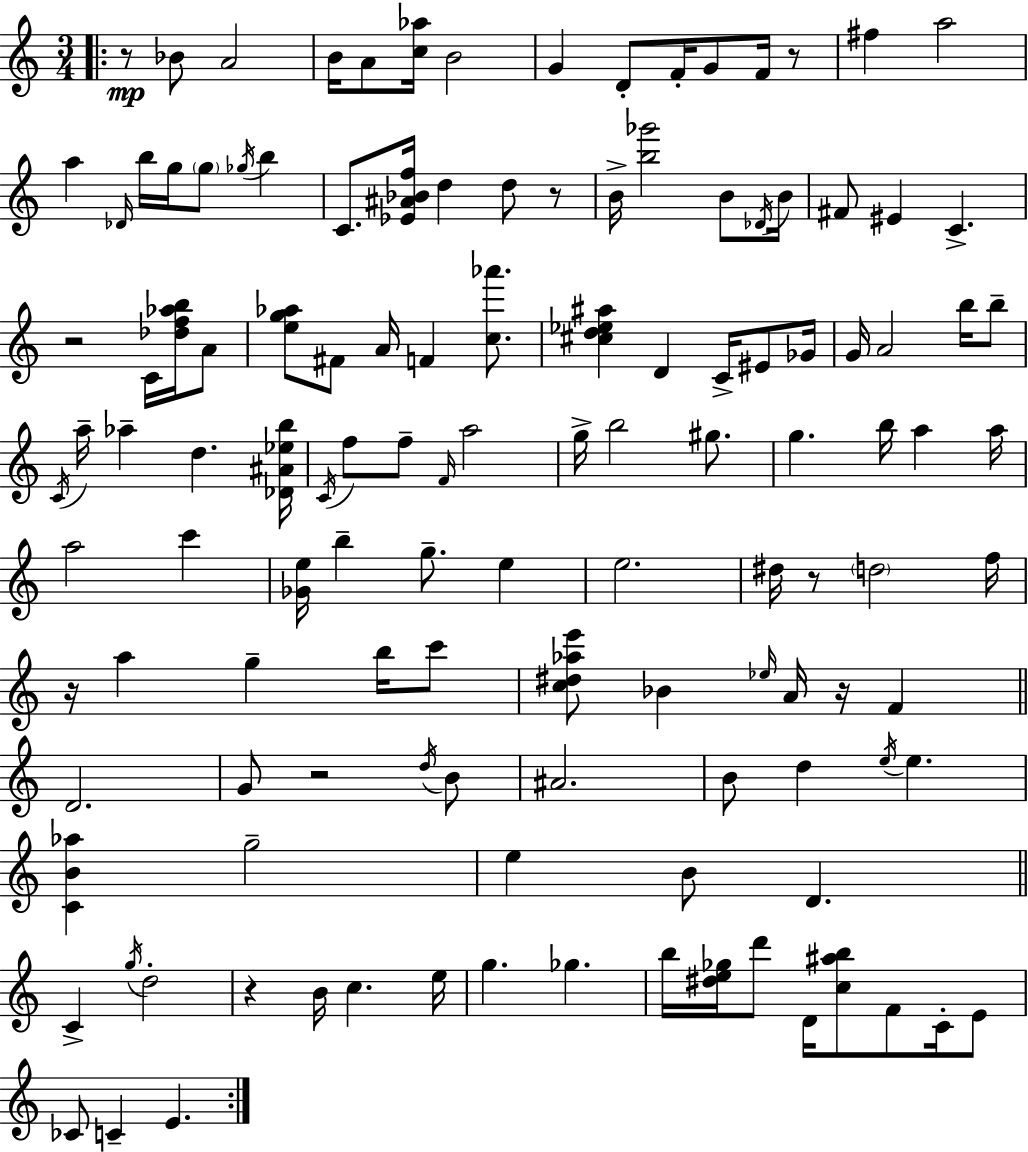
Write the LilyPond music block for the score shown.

{
  \clef treble
  \numericTimeSignature
  \time 3/4
  \key a \minor
  \repeat volta 2 { \bar ".|:" r8\mp bes'8 a'2 | b'16 a'8 <c'' aes''>16 b'2 | g'4 d'8-. f'16-. g'8 f'16 r8 | fis''4 a''2 | \break a''4 \grace { des'16 } b''16 g''16 \parenthesize g''8 \acciaccatura { ges''16 } b''4 | c'8. <ees' ais' bes' f''>16 d''4 d''8 r8 | b'16-> <b'' ges'''>2 b'8 \acciaccatura { des'16 } b'16 | fis'8 eis'4 c'4.-> | \break r2 c'16 <des'' f'' aes'' b''>16 a'8 | <e'' g'' aes''>8 fis'8 a'16 f'4 <c'' aes'''>8. | <cis'' d'' ees'' ais''>4 d'4 c'16-> eis'8 ges'16 | g'16 a'2 b''16 b''8-- | \break \acciaccatura { c'16 } a''16-- aes''4-- d''4. <des' ais' ees'' b''>16 | \acciaccatura { c'16 } f''8 f''8-- \grace { f'16 } a''2 | g''16-> b''2 gis''8. | g''4. b''16 a''4 a''16 | \break a''2 c'''4 | <ges' e''>16 b''4-- g''8.-- e''4 | e''2. | dis''16 r8 \parenthesize d''2 f''16 | \break r16 a''4 g''4-- b''16 c'''8 | <c'' dis'' aes'' e'''>8 bes'4 \grace { ees''16 } a'16 r16 f'4 | \bar "||" \break \key a \minor d'2. | g'8 r2 \acciaccatura { d''16 } b'8 | ais'2. | b'8 d''4 \acciaccatura { e''16 } e''4. | \break <c' b' aes''>4 g''2-- | e''4 b'8 d'4. | \bar "||" \break \key c \major c'4-> \acciaccatura { g''16 } d''2-. | r4 b'16 c''4. e''16 | g''4. ges''4. | b''16 <dis'' e'' ges''>16 d'''8 d'16 <c'' ais'' b''>8 f'8 c'16-. e'8 | \break ces'8 c'4-- e'4. | }
}